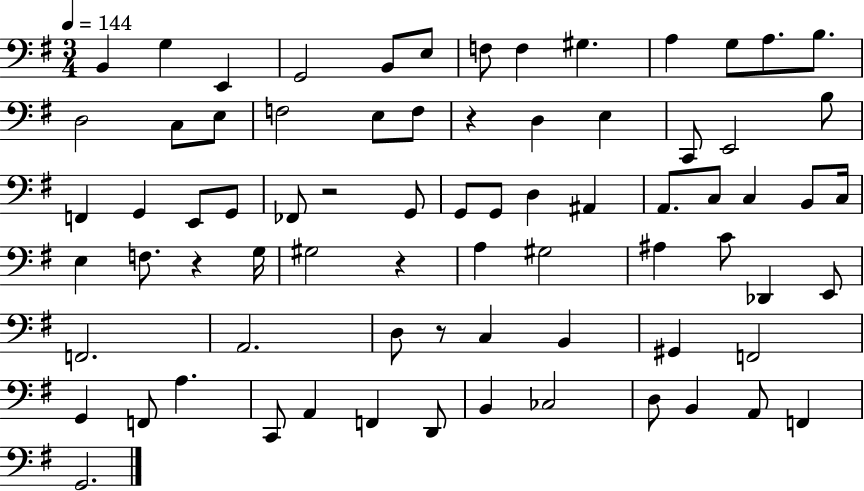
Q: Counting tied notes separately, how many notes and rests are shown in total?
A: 75